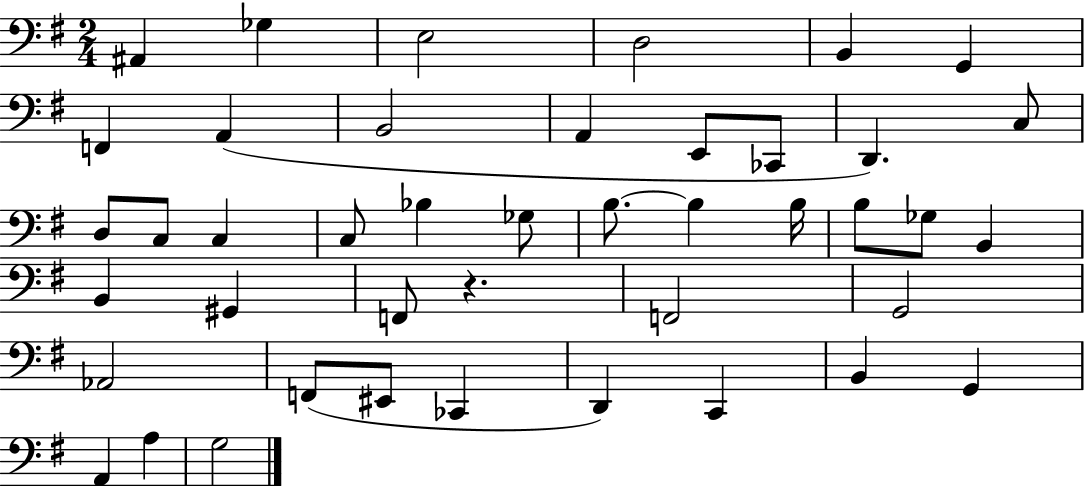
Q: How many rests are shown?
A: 1